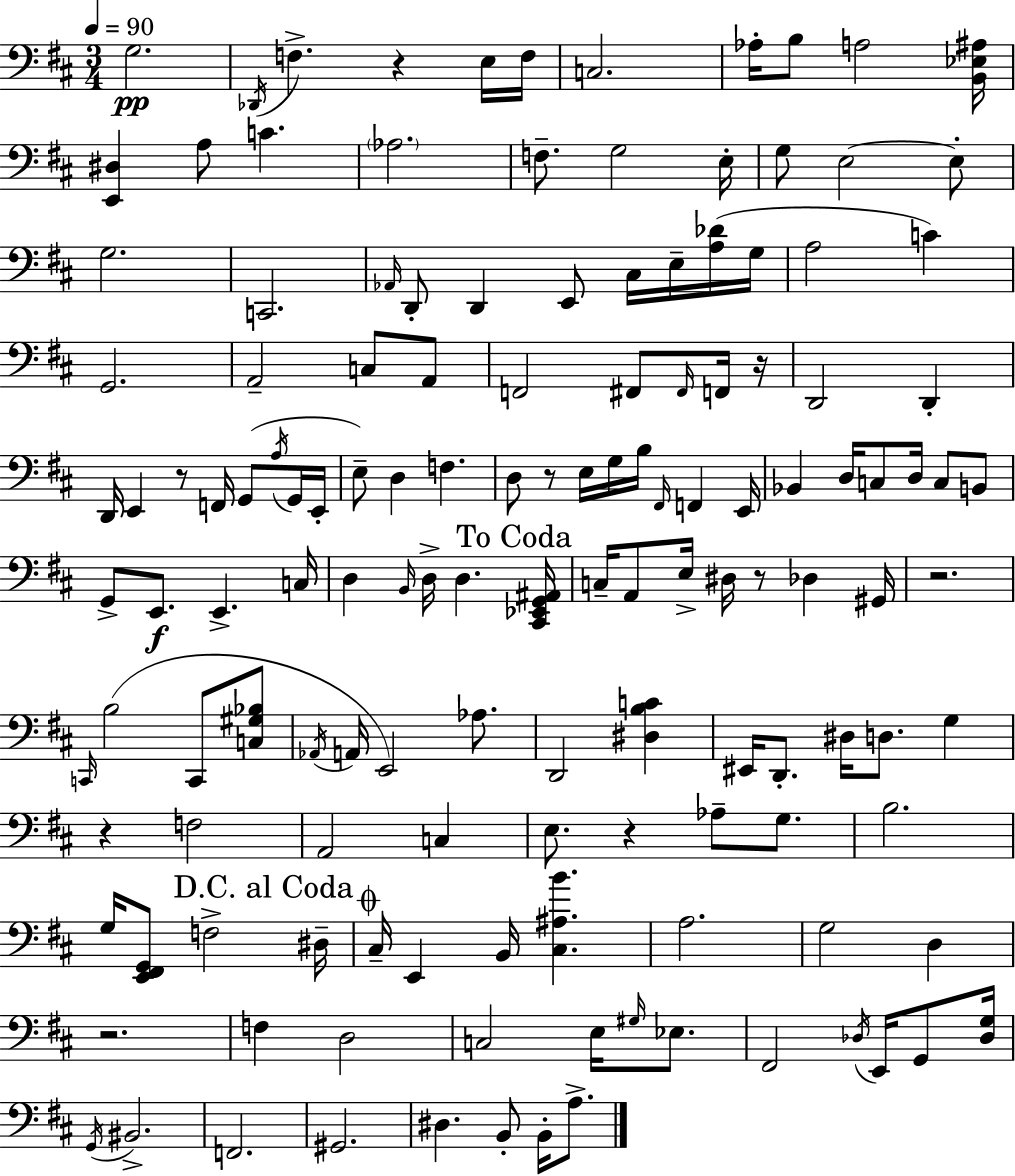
{
  \clef bass
  \numericTimeSignature
  \time 3/4
  \key d \major
  \tempo 4 = 90
  g2.\pp | \acciaccatura { des,16 } f4.-> r4 e16 f16 | c2. | aes16-. b8 a2 <b, ees ais>16 | \break <e, dis>4 a8 c'4. | \parenthesize aes2. | f8.-- g2 e16-. | g8 e2~ e8-. | \break g2. | c,2. | \grace { aes,16 } d,8-. d,4 e,8 cis16 e16-- <a des'>16( g16 | a2 c'4) | \break g,2. | a,2-- c8 a,8 | f,2 fis,8 \grace { fis,16 } f,16 r16 | d,2 d,4-. | \break d,16 e,4 r8 f,16 g,8( \acciaccatura { a16 } g,16 e,16-. | e8--) d4 f4. | d8 r8 e16 g16 b16 \grace { fis,16 } f,4 e,16 | bes,4 d16 c8 d16 c8 b,8 | \break g,8-> e,8.\f e,4.-> c16 | d4 \grace { b,16 } d16-> d4. <cis, ees, g, ais,>16 | \once \override Score.RehearsalMark.break-visibility = #begin-of-line-invisible \once \override Score.RehearsalMark.self-alignment-X = #RIGHT \mark "To Coda" c16-- a,8 e16-> dis16 r8 des4 gis,16 | r2. | \break \grace { c,16 } b2( c,8 <c gis bes>8 | \acciaccatura { aes,16 } a,16 e,2) aes8. | d,2 <dis b c'>4 | eis,16 d,8.-. dis16 d8. g4 | \break r4 f2 | a,2 c4 | e8. r4 aes8-- g8. | b2. | \break g16 <e, fis, g,>8 f2-> dis16-- | \once \override Score.RehearsalMark.break-visibility = #begin-of-line-invisible \once \override Score.RehearsalMark.self-alignment-X = #RIGHT \mark "D.C. al Coda" <>^\markup { \musicglyph "scripts.coda" } cis16-- e,4 b,16 <cis ais b'>4. | a2. | g2 d4 | \break r2. | f4 d2 | c2 e16 \grace { gis16 } ees8. | fis,2 \acciaccatura { des16 } e,16 g,8 <des g>16 | \break \acciaccatura { g,16 } bis,2.-> | f,2. | gis,2. | dis4. b,8-. b,16-. a8.-> | \break \bar "|."
}